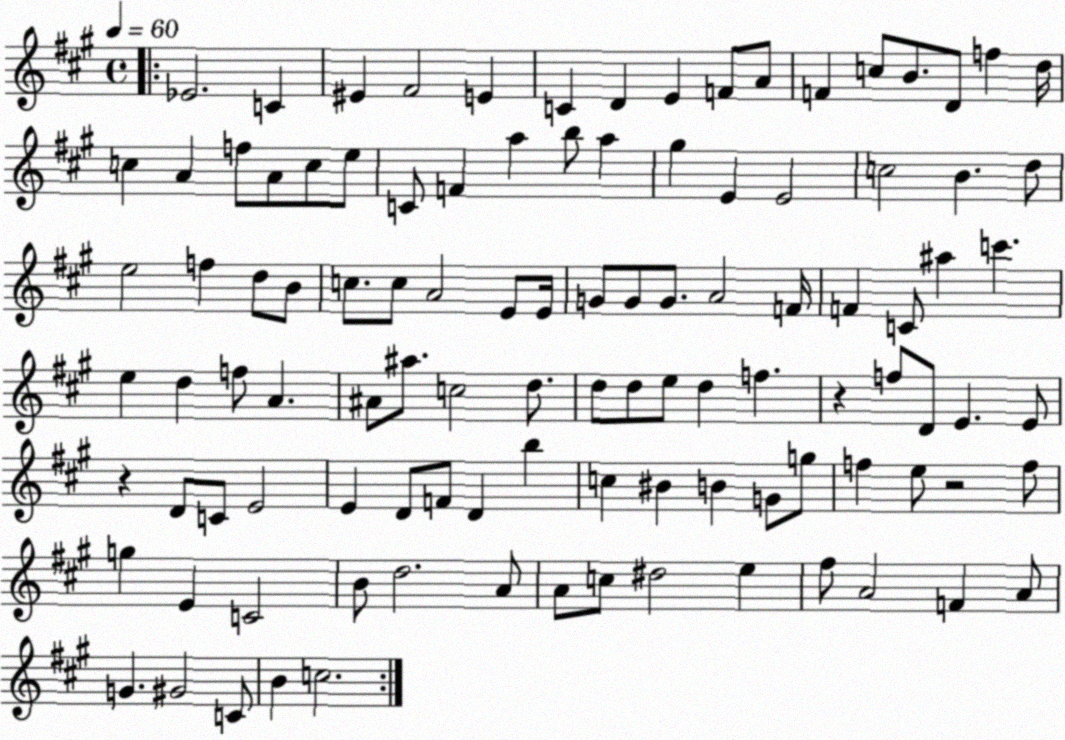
X:1
T:
M:C
L:1/8
Q:1/4=60
K:A
|: _E6 =C2 | ^E2 F4 =E2 | =C2 D2 E2 =F A | =F2 =c B3/2 D =f2 d/2 |
=c2 A2 =f A =c e | =C =F2 a2 b a2 | g2 E2 E4 | =c4 B3 d |
e4 =f2 d B | =c3/2 =c A4 E E/2 | =G =G =G3/2 A4 =F/2 | =F2 =C ^a2 =c'3 |
e2 d2 =f A3 | ^A ^a3/2 =c4 d3/2 | d d e d2 =f3 | z2 =f D E3 E |
z2 D =C E4 | E2 D =F D2 b2 | =c2 ^B2 =B2 =G =g | =f2 e z4 =f |
=g2 E2 =C4 | B d6 A | A =c ^d4 e2 | f A4 =F2 A |
=G3 ^G4 =C | B2 =c6 :|